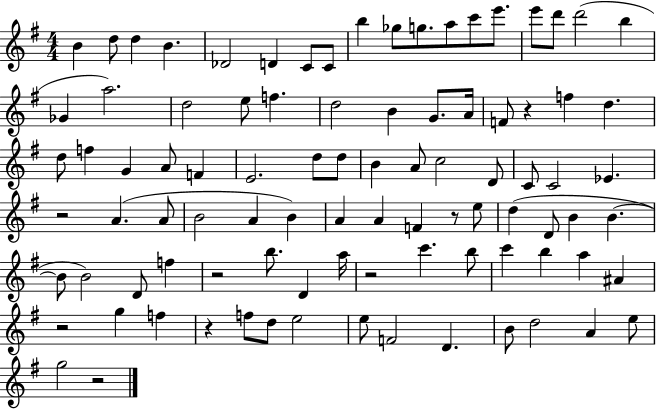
{
  \clef treble
  \numericTimeSignature
  \time 4/4
  \key g \major
  b'4 d''8 d''4 b'4. | des'2 d'4 c'8 c'8 | b''4 ges''8 g''8. a''8 c'''8 e'''8. | e'''8 d'''8 d'''2( b''4 | \break ges'4 a''2.) | d''2 e''8 f''4. | d''2 b'4 g'8. a'16 | f'8 r4 f''4 d''4. | \break d''8 f''4 g'4 a'8 f'4 | e'2. d''8 d''8 | b'4 a'8 c''2 d'8 | c'8 c'2 ees'4. | \break r2 a'4.( a'8 | b'2 a'4 b'4) | a'4 a'4 f'4 r8 e''8 | d''4( d'8 b'4 b'4.~ | \break b'8 b'2) d'8 f''4 | r2 b''8. d'4 a''16 | r2 c'''4. b''8 | c'''4 b''4 a''4 ais'4 | \break r2 g''4 f''4 | r4 f''8 d''8 e''2 | e''8 f'2 d'4. | b'8 d''2 a'4 e''8 | \break g''2 r2 | \bar "|."
}